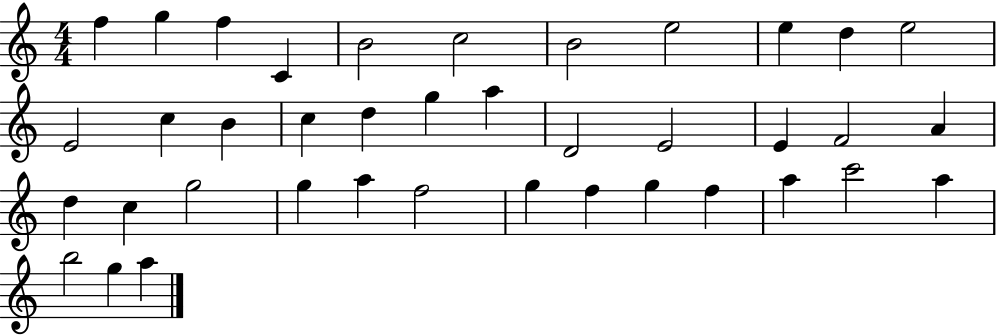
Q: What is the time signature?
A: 4/4